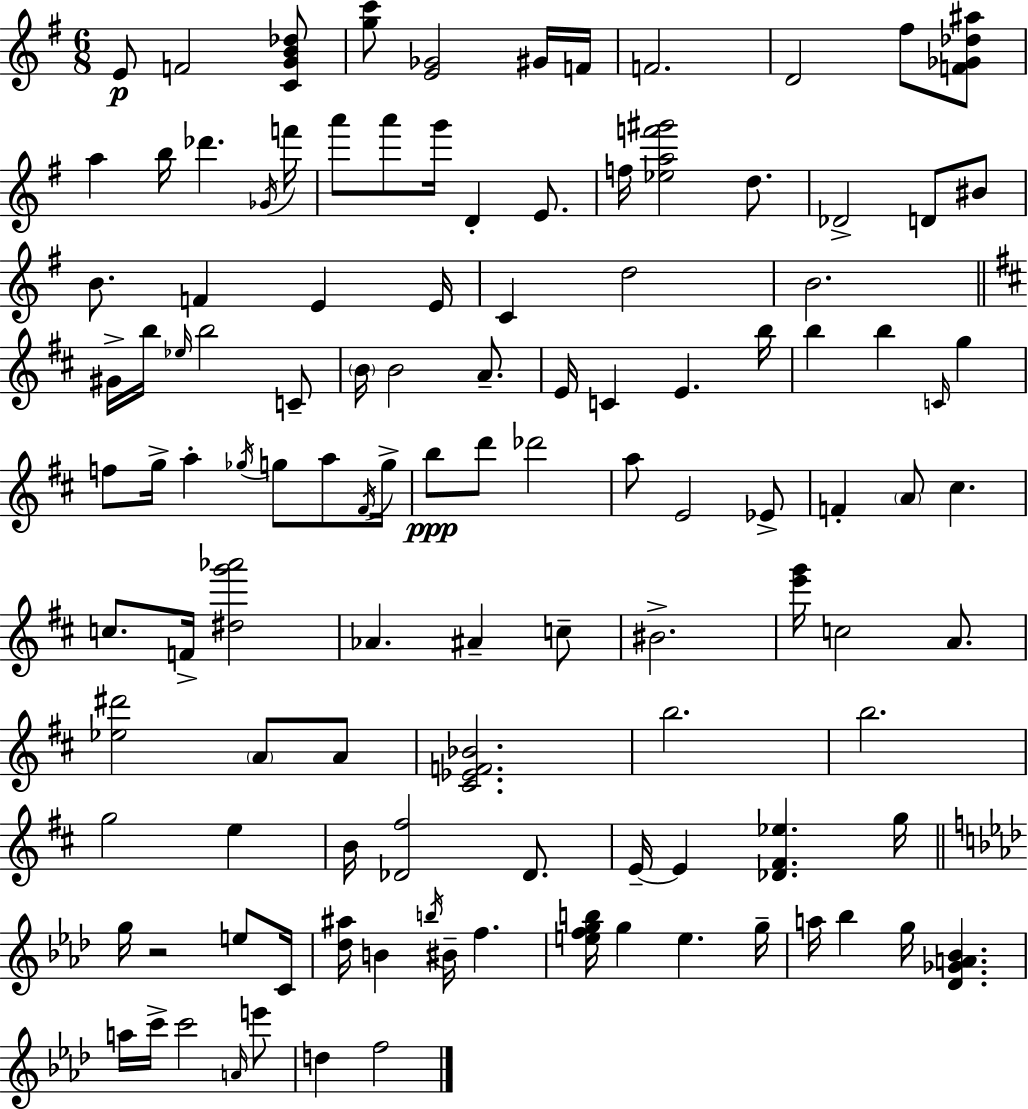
{
  \clef treble
  \numericTimeSignature
  \time 6/8
  \key g \major
  e'8\p f'2 <c' g' b' des''>8 | <g'' c'''>8 <e' ges'>2 gis'16 f'16 | f'2. | d'2 fis''8 <f' ges' des'' ais''>8 | \break a''4 b''16 des'''4. \acciaccatura { ges'16 } f'''16 | a'''8 a'''8 g'''16 d'4-. e'8. | f''16 <ees'' a'' f''' gis'''>2 d''8. | des'2-> d'8 bis'8 | \break b'8. f'4 e'4 e'16 | c'4 d''2 | b'2. | \bar "||" \break \key b \minor gis'16-> b''16 \grace { ees''16 } b''2 c'8-- | \parenthesize b'16 b'2 a'8.-- | e'16 c'4 e'4. b''16 | b''4 b''4 \grace { c'16 } g''4 | \break f''8 g''16-> a''4-. \acciaccatura { ges''16 } g''8 a''8 \acciaccatura { fis'16 } g''16-> | b''8\ppp d'''8 des'''2 | a''8 e'2 ees'8-> | f'4-. \parenthesize a'8 cis''4. | \break c''8. f'16-> <dis'' g''' aes'''>2 | aes'4. ais'4-- c''8-- | bis'2.-> | <e''' g'''>16 c''2 a'8. | \break <ees'' dis'''>2 \parenthesize a'8 a'8 | <cis' ees' f' bes'>2. | b''2. | b''2. | \break g''2 e''4 | b'16 <des' fis''>2 des'8. | e'16--~ e'4 <des' fis' ees''>4. g''16 | \bar "||" \break \key aes \major g''16 r2 e''8 c'16 | <des'' ais''>16 b'4 \acciaccatura { b''16 } bis'16-- f''4. | <e'' f'' g'' b''>16 g''4 e''4. g''16-- | a''16 bes''4 g''16 <des' ges' a' bes'>4. | \break a''16 c'''16-> c'''2 \grace { a'16 } e'''8 | d''4 f''2 | \bar "|."
}